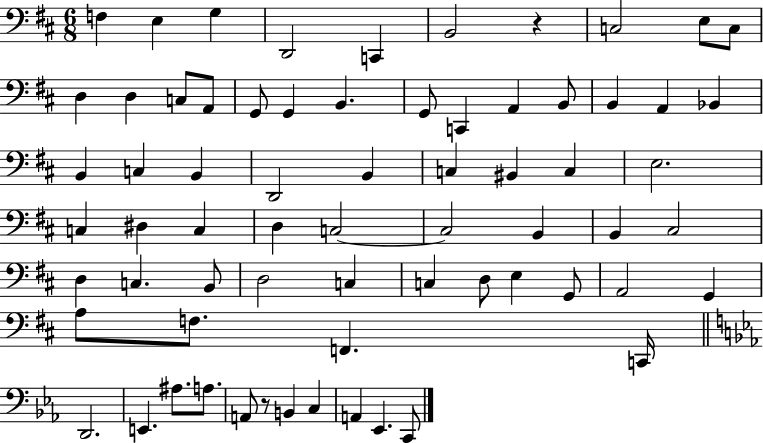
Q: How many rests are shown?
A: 2